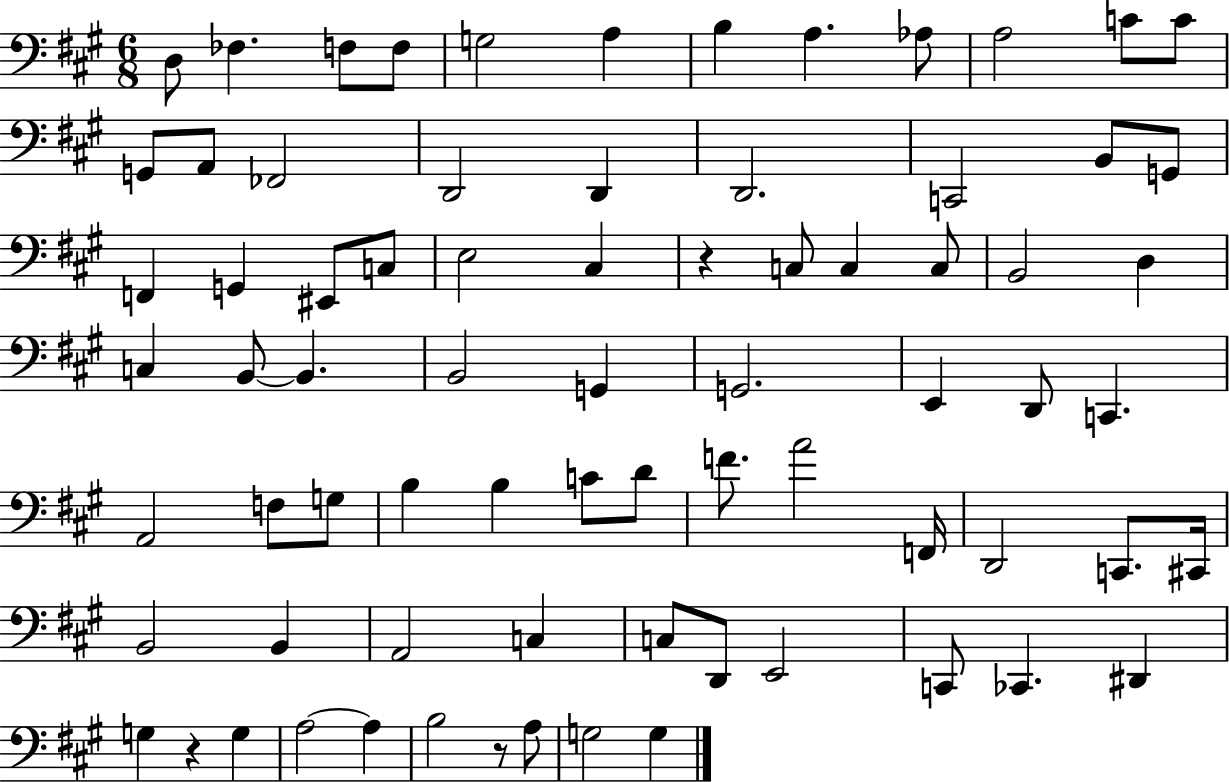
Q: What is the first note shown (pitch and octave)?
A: D3